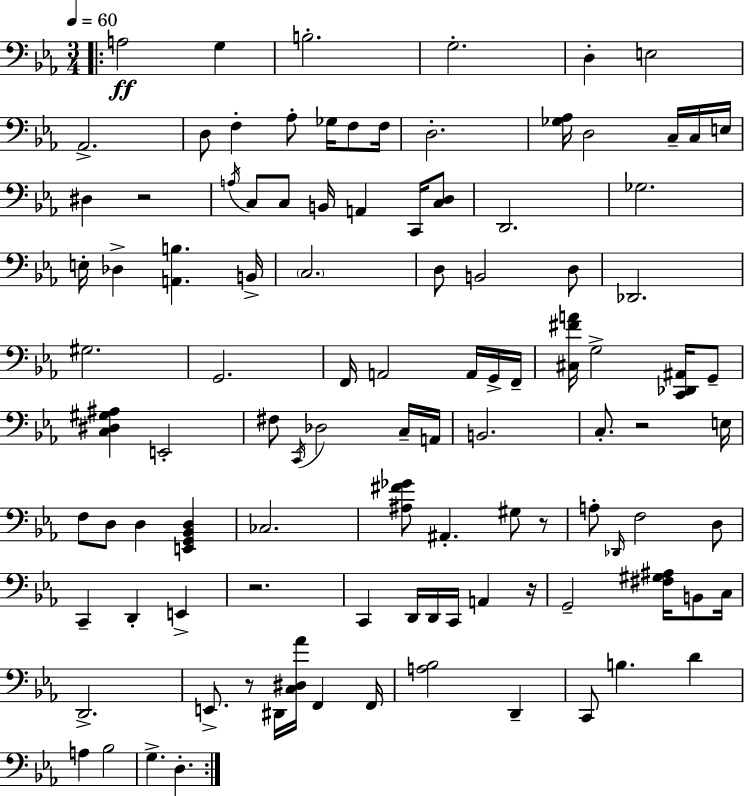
{
  \clef bass
  \numericTimeSignature
  \time 3/4
  \key c \minor
  \tempo 4 = 60
  \repeat volta 2 { \bar ".|:" a2\ff g4 | b2.-. | g2.-. | d4-. e2 | \break aes,2.-> | d8 f4-. aes8-. ges16 f8 f16 | d2.-. | <ges aes>16 d2 c16-- c16 e16 | \break dis4 r2 | \acciaccatura { a16 } c8 c8 b,16 a,4 c,16 <c d>8 | d,2. | ges2. | \break e16-. des4-> <a, b>4. b,16-> | \parenthesize c2. | d8 b,2 d8 | des,2. | \break gis2. | g,2. | f,16 a,2 a,16 g,16-> f,16-- | <cis fis' a'>16 g2-> <c, des, ais,>16 g,8-- | \break <c dis gis ais>4 e,2-. | fis8 \acciaccatura { c,16 } des2 c16-- a,16 | b,2. | c8.-. r2 e16 | \break f8 d8 d4 <e, g, bes, d>4 | ces2. | <ais fis' ges'>8 ais,4.-. gis8 r8 | a8-. \grace { des,16 } f2 d8 | \break c,4-- d,4-. e,4-> | r2. | c,4 d,16 d,16 c,16 a,4 r16 | g,2-- <fis gis ais>16 b,8 c16 | \break d,2.-> | e,8.-> r8 dis,16 <c dis aes'>16 f,4 f,16 | <a bes>2 d,4-- | c,8 b4. d'4 | \break a4 bes2 | g4.-> d4.-. | }
}